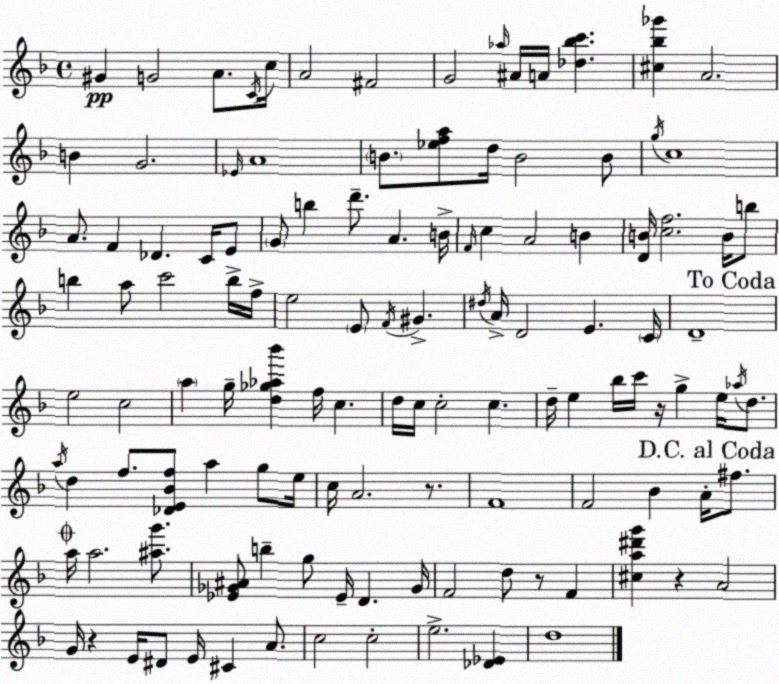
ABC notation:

X:1
T:
M:C
L:1/8
K:Dm
!pp!^G2 =G4 A3/2 {/C/2} c/2 | A4 ^F4 | G4 {_a/2} ^A/2 =A/2 [_dbc']3 | [^cb_g']2 A6 |
=B2 G6 | {_E/2} A8 | =B3/2 [_efa] d/2 =B4 =B | {/g/2} c8 |
A3/2 F2 _D3 C/2 E | G =b2 !tenuto!d'3/2 A3 !accent!=B/2 | {F/2} c2 A4 =B2 | [D=B]/2 [cf]6 =B/2 =b |
=b2 a c'4 !accent!=b/2 !accent!f/2 | e4 E {/F/2} !accent!^G3 | {/^d/2} !accent!A/2 =D4 E3 C/2 | !tenuto!D8 "^To Coda"|
e4 c4 | a2 !tenuto!g/2 [d_g_ab']2 f/2 c3 | d/2 c/2 .c4 c3 | !tenuto!d/2 e2 b/2 c'/2 z/2 !accent!g2 e/2 {/_a/2} d3/2 |
{/a/2} d2 f3/2 [_DEBf] a2 g e/2 | c/2 A6 z3/2 | F8 | F4 B2 .A/2 ^f3/2 "^D.C. al Coda"|
!coda!a/2 a6 [^ag']3/2 | [_E_G^A] !tenuto!=b2 =g !tenuto!_E/2 D3 _G/2 | F4 d z F2 | [^ca^d'g']2 z2 A4 |
G/2 z2 E/2 ^D E/2 ^C2 A3/2 | c4 .c4 | !accent!e6 [_D_E]2 | d8 |]